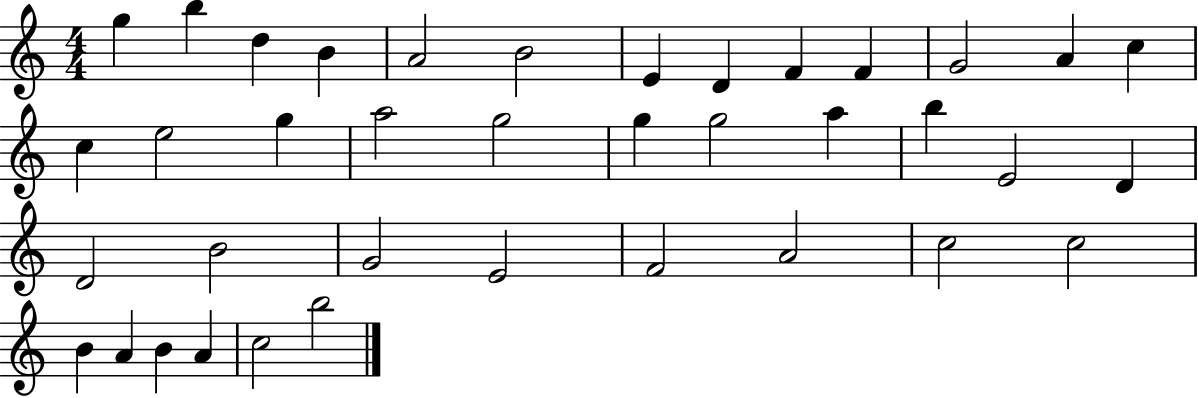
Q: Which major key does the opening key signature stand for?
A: C major